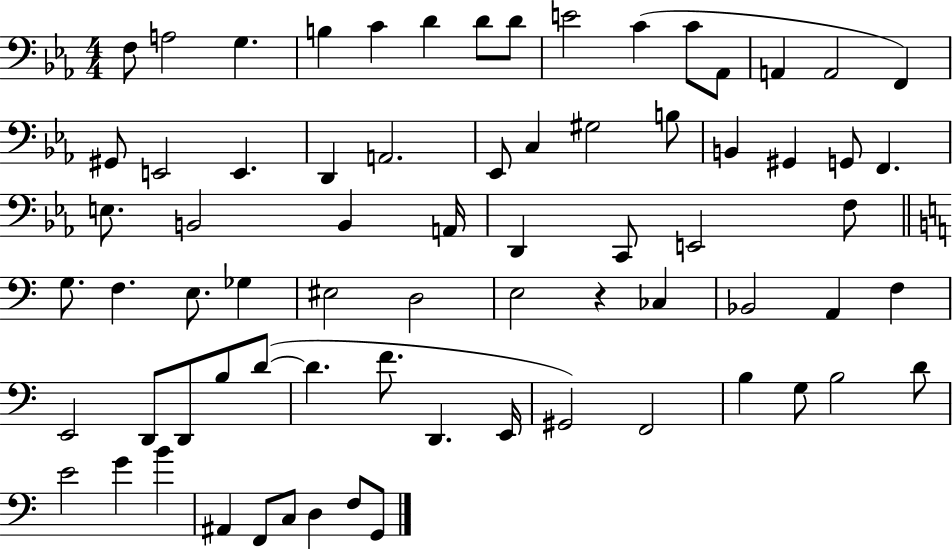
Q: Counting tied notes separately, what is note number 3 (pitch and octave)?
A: G3